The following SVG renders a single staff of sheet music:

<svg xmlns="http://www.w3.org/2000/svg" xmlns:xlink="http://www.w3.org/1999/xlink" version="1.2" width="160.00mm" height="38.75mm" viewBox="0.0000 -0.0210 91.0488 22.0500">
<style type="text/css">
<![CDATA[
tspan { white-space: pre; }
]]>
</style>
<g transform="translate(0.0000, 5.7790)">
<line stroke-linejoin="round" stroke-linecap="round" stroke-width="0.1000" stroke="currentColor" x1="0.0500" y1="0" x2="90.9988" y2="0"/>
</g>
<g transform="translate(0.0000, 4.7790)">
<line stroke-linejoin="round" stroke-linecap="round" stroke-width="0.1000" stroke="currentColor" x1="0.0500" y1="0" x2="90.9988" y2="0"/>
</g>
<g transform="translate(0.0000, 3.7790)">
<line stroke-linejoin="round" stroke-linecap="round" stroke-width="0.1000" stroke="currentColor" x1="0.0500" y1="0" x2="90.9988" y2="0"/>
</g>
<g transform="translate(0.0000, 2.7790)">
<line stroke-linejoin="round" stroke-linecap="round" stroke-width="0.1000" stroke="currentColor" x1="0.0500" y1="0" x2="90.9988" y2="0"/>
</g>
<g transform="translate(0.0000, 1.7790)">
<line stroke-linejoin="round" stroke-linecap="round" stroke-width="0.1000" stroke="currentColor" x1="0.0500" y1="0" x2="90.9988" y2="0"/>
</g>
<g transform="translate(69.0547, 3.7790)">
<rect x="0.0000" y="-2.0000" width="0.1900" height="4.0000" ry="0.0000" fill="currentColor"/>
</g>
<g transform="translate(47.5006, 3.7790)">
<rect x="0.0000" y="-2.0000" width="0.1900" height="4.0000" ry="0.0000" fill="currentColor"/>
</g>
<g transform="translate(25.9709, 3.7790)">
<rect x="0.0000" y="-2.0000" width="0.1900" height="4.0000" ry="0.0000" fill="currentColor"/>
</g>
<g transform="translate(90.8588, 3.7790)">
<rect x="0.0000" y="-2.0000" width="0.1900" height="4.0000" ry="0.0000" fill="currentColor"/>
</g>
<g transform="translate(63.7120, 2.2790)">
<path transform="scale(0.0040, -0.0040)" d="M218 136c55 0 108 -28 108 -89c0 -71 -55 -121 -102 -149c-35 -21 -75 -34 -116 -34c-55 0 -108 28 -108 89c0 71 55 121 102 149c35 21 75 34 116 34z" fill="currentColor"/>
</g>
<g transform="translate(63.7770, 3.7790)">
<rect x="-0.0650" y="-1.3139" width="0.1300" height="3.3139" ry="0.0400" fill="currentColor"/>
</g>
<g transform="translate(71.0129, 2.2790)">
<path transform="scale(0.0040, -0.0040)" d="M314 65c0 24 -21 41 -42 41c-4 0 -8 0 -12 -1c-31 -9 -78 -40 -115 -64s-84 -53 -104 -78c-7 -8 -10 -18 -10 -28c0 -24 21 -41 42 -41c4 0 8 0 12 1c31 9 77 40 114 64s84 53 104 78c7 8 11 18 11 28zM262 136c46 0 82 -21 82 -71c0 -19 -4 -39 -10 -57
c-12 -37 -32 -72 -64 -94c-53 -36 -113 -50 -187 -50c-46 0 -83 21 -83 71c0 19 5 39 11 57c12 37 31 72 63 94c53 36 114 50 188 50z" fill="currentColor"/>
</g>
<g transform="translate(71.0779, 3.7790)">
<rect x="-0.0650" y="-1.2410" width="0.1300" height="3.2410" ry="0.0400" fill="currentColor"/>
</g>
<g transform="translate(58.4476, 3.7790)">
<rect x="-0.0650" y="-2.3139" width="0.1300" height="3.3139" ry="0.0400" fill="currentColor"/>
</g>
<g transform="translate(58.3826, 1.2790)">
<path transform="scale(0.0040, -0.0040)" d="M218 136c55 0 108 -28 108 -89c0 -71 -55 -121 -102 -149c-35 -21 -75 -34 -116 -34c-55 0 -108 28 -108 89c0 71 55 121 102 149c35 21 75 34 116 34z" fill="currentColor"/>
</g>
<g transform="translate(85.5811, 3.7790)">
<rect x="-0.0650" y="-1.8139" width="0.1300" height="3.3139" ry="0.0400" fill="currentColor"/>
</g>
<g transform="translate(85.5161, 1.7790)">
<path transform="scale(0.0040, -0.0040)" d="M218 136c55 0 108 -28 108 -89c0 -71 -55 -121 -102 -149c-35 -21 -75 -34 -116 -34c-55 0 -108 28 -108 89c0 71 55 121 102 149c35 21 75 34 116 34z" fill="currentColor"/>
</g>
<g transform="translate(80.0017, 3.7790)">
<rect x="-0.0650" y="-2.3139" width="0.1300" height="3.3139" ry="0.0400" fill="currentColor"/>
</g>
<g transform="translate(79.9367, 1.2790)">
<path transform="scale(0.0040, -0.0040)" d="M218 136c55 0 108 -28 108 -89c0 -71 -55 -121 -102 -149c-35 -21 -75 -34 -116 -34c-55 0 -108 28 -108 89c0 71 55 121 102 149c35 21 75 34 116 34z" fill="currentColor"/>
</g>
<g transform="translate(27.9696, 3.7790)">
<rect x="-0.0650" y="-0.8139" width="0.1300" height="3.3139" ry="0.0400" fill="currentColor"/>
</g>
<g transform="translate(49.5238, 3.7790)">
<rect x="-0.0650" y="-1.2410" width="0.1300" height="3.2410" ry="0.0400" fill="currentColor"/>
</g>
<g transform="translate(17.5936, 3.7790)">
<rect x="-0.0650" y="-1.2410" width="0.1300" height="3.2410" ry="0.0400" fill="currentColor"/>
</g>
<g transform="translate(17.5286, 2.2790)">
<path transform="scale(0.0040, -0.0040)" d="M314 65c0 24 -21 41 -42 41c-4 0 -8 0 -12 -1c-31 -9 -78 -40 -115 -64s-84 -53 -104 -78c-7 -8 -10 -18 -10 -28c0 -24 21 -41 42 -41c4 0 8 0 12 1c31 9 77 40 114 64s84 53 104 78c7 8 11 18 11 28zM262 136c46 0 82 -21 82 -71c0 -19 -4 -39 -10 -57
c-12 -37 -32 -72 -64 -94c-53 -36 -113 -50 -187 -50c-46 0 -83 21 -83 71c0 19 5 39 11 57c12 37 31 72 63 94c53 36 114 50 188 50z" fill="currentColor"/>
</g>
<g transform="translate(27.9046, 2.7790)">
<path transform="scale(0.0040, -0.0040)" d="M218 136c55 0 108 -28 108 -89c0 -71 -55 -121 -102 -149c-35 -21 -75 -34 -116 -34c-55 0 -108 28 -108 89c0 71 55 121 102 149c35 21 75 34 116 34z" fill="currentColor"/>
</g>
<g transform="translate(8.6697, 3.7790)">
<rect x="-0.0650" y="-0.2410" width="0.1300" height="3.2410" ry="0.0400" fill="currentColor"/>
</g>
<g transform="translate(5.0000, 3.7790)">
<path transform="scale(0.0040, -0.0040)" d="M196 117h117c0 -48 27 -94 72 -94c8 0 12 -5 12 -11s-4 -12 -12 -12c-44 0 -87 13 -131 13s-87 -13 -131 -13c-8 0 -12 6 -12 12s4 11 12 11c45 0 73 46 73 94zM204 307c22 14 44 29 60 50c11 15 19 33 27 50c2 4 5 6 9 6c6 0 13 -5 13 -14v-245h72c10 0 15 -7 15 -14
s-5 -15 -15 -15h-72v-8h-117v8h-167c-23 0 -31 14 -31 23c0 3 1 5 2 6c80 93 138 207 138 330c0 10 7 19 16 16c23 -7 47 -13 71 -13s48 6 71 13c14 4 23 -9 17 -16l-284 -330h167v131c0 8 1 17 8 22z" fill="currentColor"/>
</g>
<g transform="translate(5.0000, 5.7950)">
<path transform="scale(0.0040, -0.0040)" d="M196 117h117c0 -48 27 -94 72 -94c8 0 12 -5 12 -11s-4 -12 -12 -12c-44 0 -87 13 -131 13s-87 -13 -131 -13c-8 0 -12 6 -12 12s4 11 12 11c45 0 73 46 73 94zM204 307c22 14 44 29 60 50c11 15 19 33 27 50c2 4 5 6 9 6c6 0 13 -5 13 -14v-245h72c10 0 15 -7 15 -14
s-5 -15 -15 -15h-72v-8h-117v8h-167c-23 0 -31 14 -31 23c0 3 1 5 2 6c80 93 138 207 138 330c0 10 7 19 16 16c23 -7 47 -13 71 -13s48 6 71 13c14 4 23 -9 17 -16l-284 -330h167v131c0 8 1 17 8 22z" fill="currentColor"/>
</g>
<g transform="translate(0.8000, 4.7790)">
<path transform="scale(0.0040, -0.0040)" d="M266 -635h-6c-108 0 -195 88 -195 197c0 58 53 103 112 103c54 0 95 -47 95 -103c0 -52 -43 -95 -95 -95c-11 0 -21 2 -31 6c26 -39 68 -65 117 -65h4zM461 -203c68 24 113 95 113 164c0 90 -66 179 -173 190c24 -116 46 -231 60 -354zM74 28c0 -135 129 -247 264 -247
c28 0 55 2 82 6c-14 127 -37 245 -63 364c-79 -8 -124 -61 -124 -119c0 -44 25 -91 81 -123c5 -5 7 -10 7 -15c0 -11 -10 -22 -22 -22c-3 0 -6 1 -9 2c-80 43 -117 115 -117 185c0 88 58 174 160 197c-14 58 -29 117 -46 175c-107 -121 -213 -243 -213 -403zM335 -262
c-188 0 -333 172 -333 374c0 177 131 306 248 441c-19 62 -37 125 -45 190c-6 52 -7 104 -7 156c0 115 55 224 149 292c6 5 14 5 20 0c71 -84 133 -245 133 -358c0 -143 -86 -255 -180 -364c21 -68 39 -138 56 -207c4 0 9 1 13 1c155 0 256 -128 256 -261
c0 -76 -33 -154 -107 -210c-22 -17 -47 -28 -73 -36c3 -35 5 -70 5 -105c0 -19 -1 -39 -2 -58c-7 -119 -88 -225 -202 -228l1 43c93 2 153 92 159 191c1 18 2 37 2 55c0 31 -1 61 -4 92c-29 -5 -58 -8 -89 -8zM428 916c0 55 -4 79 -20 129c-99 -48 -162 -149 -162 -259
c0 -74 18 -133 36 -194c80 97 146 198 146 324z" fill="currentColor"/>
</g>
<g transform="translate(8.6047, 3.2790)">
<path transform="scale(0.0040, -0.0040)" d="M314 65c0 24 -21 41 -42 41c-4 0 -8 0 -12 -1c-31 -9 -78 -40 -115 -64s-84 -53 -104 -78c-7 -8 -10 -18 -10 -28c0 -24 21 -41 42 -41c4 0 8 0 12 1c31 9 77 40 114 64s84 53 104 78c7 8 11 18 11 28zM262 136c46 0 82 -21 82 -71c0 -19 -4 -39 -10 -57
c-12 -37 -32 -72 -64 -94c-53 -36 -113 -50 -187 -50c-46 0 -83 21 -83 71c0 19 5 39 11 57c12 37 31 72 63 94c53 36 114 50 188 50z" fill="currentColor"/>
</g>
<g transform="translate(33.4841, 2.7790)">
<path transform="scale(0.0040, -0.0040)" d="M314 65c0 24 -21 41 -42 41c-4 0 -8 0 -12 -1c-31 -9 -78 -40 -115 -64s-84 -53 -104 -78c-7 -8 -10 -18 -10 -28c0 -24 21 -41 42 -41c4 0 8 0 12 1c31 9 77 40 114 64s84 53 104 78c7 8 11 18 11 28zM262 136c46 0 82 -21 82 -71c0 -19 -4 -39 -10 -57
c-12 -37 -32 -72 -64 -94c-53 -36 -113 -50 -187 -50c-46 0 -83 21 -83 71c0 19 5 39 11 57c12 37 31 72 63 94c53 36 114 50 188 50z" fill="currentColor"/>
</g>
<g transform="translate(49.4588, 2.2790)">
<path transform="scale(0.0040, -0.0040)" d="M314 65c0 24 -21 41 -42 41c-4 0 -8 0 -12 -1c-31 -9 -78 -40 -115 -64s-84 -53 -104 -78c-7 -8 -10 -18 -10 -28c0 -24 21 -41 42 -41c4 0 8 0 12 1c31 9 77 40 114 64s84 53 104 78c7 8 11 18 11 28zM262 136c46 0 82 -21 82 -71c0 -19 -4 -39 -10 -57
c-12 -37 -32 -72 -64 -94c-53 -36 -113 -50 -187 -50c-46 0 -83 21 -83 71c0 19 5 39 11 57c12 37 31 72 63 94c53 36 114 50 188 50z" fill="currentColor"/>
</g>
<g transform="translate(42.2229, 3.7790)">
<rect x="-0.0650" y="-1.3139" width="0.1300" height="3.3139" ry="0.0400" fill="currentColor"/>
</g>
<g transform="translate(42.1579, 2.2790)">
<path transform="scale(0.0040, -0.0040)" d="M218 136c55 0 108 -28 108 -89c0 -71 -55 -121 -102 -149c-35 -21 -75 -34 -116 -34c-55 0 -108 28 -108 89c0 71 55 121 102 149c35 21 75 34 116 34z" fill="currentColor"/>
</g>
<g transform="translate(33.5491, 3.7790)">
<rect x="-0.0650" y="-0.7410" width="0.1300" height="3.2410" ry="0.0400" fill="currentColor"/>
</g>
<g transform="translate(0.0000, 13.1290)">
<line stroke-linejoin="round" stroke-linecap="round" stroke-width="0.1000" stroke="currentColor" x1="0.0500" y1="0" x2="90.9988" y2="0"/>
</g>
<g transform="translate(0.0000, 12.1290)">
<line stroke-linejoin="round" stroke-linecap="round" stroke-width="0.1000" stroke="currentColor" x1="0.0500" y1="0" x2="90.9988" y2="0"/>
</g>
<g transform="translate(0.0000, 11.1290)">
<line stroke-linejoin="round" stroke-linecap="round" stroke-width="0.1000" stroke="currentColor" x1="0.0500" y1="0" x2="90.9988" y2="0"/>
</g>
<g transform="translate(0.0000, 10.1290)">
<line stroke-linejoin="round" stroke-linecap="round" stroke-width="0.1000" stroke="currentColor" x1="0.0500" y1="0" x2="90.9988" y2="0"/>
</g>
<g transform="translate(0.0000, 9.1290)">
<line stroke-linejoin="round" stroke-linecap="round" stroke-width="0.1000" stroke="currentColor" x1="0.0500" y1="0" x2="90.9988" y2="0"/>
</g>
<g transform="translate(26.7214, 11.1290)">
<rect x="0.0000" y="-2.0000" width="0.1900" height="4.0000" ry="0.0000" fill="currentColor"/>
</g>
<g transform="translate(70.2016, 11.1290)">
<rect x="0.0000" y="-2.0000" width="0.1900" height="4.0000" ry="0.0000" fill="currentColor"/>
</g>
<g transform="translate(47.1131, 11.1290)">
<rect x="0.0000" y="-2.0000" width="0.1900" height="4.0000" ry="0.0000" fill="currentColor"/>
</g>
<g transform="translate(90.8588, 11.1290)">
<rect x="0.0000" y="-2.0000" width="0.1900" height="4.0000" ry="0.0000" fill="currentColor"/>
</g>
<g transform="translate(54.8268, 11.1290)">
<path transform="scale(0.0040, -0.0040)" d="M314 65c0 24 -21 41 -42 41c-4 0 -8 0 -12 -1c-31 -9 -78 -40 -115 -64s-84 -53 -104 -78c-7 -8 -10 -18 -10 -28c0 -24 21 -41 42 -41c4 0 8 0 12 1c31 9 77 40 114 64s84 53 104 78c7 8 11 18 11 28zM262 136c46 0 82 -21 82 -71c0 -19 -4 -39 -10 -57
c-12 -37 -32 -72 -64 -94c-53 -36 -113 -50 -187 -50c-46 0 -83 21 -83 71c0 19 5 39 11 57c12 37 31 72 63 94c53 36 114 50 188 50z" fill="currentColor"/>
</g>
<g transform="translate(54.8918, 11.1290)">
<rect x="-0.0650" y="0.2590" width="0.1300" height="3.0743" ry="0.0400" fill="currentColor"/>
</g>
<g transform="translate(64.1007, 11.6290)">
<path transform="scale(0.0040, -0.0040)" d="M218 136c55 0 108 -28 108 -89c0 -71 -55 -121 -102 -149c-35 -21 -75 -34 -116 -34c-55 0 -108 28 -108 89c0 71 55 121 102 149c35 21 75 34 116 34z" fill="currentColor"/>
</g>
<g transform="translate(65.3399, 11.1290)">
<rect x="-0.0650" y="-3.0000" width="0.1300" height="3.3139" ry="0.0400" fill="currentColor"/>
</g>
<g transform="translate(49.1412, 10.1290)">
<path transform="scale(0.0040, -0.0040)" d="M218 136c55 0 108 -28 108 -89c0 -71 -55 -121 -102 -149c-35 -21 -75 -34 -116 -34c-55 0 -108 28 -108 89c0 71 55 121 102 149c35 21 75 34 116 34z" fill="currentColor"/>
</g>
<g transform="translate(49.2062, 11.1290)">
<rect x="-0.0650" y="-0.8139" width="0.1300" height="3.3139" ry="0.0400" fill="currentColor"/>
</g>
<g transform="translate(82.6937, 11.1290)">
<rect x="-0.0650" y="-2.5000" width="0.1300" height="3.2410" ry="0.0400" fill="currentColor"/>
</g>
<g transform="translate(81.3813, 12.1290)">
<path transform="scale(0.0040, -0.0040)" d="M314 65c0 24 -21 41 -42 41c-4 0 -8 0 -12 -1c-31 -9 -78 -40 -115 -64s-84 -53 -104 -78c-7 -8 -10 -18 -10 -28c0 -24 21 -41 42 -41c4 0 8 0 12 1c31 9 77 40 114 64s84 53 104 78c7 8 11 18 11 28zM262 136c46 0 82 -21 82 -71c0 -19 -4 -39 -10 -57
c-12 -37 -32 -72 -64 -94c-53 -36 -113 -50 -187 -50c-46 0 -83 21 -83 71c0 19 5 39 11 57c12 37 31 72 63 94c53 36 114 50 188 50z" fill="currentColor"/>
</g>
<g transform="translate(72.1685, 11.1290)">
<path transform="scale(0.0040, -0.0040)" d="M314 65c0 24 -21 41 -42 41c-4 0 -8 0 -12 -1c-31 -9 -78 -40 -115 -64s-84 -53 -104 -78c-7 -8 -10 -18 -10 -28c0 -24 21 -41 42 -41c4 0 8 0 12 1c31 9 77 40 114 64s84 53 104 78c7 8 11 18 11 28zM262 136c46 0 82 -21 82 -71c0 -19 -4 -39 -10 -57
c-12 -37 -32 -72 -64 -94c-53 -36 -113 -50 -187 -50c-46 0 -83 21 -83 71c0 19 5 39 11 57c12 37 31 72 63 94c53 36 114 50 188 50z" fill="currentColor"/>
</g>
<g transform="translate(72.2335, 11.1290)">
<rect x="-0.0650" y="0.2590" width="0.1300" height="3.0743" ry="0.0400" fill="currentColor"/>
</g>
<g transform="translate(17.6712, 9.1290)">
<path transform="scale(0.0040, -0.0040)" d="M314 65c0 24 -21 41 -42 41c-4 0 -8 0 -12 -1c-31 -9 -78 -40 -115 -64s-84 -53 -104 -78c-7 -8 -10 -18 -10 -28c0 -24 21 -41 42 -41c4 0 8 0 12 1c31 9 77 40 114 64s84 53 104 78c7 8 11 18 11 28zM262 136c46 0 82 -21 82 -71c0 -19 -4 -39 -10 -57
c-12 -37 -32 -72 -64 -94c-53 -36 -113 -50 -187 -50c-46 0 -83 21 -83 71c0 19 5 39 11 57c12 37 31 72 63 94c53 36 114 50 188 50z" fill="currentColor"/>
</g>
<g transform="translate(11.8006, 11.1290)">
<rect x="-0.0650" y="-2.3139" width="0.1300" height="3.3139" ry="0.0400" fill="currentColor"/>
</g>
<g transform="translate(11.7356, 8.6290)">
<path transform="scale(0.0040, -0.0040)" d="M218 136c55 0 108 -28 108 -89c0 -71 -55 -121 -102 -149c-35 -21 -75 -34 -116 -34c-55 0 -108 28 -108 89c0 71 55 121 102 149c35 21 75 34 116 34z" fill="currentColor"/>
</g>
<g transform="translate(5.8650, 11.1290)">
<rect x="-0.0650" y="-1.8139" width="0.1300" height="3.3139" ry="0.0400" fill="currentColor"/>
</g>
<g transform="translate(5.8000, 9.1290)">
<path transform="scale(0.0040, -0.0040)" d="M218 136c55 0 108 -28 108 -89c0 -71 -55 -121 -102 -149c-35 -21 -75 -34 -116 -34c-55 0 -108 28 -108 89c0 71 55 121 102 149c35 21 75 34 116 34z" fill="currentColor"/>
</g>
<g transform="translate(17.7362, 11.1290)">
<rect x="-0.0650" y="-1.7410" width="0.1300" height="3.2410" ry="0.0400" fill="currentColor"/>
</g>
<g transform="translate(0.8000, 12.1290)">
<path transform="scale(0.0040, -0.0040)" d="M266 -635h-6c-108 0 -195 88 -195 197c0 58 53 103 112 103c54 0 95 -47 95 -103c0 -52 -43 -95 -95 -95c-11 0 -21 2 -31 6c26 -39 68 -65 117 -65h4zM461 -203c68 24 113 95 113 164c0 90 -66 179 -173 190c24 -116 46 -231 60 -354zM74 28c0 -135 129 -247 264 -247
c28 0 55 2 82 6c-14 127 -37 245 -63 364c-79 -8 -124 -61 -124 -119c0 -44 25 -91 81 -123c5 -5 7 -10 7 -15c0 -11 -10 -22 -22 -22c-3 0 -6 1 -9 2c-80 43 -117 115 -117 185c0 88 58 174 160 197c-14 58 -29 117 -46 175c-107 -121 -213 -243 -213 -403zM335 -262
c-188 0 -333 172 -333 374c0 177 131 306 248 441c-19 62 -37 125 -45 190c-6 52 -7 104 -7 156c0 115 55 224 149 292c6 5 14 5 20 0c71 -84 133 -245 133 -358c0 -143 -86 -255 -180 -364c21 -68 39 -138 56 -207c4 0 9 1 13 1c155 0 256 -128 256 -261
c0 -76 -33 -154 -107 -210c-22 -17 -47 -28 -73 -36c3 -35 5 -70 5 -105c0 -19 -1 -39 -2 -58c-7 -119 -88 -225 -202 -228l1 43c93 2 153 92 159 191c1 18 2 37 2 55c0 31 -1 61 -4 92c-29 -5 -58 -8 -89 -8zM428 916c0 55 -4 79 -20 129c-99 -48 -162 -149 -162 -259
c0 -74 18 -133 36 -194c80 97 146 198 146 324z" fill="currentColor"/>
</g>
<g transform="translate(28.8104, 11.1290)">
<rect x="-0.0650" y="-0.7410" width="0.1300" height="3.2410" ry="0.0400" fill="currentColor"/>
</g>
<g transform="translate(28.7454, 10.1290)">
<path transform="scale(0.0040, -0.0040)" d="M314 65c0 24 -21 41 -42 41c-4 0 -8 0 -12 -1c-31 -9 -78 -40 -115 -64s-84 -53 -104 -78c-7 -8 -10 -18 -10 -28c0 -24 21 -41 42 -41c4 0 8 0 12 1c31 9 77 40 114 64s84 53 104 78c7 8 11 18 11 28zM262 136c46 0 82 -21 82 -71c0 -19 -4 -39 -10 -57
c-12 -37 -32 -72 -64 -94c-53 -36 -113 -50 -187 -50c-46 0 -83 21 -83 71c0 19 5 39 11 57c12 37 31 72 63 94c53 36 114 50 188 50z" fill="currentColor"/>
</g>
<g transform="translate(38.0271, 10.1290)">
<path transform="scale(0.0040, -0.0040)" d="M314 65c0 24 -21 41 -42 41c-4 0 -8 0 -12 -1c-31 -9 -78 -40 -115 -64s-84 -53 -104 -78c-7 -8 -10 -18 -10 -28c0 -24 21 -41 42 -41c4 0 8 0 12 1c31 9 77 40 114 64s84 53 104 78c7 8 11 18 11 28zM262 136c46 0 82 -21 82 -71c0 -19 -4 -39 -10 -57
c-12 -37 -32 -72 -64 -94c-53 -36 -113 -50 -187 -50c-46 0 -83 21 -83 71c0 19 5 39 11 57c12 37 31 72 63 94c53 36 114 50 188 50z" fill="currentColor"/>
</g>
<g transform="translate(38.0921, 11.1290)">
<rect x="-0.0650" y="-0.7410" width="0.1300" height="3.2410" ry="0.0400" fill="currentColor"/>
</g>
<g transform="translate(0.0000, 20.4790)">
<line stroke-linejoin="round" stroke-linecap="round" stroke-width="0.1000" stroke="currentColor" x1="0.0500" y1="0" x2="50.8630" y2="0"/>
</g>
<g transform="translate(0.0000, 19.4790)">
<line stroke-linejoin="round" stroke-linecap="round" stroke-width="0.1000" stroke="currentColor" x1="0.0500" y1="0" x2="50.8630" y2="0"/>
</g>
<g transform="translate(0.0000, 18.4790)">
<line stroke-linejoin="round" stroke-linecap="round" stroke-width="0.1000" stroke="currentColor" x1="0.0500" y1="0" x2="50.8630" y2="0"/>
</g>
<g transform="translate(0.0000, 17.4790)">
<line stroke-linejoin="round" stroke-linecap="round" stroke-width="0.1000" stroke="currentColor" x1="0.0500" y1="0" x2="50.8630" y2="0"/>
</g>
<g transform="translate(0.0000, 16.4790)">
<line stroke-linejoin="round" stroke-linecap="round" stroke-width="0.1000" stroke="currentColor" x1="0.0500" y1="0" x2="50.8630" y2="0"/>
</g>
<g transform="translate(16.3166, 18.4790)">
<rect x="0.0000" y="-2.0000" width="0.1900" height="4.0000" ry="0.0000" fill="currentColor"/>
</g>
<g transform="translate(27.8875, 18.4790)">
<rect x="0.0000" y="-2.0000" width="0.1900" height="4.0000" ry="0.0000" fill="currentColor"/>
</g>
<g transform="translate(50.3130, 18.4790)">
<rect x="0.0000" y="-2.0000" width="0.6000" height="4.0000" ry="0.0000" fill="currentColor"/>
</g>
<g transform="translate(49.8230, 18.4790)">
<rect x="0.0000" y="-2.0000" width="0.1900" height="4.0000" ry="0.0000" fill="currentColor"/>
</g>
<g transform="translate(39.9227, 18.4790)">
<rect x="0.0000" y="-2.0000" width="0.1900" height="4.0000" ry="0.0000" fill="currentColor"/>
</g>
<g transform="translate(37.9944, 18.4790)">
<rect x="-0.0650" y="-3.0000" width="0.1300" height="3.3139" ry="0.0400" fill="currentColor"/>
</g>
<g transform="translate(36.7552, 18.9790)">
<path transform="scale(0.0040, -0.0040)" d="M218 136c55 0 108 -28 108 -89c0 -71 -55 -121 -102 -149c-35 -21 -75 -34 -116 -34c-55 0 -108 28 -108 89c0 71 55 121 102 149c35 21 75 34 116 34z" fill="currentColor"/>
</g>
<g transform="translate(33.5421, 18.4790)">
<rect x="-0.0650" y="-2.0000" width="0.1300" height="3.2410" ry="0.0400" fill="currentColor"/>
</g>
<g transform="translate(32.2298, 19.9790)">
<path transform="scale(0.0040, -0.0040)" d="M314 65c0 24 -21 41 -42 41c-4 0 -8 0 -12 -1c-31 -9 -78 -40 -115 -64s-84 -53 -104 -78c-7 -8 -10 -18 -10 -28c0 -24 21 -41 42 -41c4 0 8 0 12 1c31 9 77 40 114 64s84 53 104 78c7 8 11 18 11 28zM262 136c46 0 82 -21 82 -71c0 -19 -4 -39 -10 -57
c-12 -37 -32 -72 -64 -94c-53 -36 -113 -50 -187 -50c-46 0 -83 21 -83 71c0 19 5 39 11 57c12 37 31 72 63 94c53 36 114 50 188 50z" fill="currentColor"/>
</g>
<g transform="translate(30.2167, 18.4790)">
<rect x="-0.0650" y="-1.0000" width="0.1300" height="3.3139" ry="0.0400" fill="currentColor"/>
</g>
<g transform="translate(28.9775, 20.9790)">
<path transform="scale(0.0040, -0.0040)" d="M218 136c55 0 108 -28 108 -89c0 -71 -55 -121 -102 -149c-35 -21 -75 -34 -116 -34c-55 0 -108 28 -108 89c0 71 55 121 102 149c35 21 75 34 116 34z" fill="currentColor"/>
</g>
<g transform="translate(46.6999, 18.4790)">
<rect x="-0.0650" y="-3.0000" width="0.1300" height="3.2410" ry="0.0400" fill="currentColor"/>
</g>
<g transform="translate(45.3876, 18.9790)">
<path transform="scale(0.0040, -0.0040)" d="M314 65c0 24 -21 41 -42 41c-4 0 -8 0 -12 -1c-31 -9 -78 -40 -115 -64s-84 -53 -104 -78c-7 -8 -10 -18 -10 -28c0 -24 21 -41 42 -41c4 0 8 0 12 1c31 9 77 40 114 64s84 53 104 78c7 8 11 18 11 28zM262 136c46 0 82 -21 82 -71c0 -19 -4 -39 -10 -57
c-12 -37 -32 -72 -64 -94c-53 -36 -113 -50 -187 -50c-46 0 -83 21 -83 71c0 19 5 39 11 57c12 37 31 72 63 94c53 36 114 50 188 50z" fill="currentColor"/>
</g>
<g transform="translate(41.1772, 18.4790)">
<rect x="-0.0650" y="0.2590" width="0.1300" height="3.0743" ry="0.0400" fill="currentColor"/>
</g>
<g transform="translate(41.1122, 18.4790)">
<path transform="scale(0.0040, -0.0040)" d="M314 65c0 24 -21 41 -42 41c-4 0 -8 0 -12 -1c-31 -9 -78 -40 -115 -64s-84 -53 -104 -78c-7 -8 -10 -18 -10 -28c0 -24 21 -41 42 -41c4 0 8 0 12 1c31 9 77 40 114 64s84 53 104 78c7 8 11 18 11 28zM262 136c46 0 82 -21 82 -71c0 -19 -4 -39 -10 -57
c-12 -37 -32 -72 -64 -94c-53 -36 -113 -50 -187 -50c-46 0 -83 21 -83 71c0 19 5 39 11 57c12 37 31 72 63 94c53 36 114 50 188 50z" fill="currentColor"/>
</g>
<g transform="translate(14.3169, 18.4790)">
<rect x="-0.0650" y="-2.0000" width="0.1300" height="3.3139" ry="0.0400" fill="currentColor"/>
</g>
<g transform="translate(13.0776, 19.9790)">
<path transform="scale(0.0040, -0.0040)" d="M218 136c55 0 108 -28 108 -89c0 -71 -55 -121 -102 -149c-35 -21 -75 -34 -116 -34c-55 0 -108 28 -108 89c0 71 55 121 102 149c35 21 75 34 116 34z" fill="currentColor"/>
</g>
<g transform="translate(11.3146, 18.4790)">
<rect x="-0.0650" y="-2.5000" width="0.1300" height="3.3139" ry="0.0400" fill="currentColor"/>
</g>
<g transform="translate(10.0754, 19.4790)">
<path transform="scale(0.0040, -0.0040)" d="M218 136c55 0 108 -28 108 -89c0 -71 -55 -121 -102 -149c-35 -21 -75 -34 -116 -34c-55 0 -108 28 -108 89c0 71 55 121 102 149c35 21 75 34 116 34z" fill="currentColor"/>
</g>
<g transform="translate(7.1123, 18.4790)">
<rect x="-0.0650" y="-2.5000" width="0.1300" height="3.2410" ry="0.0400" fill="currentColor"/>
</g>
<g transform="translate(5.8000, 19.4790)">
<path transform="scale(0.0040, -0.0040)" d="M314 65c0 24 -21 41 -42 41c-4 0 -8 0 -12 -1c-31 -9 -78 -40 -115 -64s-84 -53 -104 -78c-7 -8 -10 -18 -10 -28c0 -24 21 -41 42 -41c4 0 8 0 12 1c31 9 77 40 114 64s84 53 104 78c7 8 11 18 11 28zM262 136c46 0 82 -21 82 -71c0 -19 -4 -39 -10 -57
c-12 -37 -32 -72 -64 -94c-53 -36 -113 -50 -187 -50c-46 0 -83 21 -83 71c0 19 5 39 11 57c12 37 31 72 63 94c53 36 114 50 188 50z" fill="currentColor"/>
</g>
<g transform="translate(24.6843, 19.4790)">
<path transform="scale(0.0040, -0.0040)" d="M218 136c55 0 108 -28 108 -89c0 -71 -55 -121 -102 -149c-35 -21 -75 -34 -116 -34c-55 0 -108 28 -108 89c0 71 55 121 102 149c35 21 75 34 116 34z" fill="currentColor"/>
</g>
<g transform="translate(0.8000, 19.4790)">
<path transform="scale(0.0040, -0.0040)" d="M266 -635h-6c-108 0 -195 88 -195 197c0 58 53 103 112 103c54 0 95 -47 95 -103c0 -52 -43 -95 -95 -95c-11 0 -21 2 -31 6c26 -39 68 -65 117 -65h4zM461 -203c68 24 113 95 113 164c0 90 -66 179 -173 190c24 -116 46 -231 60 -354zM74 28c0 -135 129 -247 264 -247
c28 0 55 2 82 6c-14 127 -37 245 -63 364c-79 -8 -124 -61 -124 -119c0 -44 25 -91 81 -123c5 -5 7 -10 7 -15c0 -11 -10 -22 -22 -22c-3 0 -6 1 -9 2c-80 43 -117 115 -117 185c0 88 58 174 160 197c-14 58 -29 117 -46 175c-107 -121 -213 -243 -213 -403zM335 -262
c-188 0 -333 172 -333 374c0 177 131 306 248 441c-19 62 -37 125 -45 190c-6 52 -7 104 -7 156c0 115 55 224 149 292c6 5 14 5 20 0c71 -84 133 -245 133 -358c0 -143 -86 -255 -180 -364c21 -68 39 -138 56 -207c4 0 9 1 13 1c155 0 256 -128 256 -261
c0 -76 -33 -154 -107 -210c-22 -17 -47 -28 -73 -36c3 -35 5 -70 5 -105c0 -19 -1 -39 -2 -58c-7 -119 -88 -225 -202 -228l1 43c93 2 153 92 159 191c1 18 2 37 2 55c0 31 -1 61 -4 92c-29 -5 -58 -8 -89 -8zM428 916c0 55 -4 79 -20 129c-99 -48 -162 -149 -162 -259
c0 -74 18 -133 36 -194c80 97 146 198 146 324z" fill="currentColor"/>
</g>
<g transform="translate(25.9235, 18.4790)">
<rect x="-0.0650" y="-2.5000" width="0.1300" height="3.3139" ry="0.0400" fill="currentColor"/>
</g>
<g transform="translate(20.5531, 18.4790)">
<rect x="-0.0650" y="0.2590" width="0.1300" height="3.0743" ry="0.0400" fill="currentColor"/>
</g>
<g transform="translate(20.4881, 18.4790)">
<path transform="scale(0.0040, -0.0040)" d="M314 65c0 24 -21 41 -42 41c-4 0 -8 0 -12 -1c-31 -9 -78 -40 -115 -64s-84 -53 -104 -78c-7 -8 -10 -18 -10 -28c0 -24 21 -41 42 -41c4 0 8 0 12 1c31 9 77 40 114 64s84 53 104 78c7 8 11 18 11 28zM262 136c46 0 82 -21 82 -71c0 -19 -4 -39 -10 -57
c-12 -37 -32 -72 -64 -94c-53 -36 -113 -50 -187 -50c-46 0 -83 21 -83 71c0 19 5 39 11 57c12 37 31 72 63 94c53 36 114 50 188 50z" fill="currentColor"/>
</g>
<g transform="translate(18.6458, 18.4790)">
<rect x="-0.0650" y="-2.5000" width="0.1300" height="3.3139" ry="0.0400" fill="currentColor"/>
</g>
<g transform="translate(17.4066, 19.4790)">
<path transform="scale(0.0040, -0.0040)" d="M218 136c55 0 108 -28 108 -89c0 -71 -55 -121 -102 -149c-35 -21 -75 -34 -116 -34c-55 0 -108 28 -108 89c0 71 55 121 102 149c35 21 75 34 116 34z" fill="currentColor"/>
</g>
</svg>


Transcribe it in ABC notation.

X:1
T:
M:4/4
L:1/8
K:C
c4 e4 | d2 d4 e2 | e4 g2 e2 | e4 g2 f2 |
f2 g2 f4 | d4 d4 | d2 B4 A2 | B4 G4 |
G4 G2 F2 | G2 B4 G2 | D2 F4 A2 | B4 A4 |]